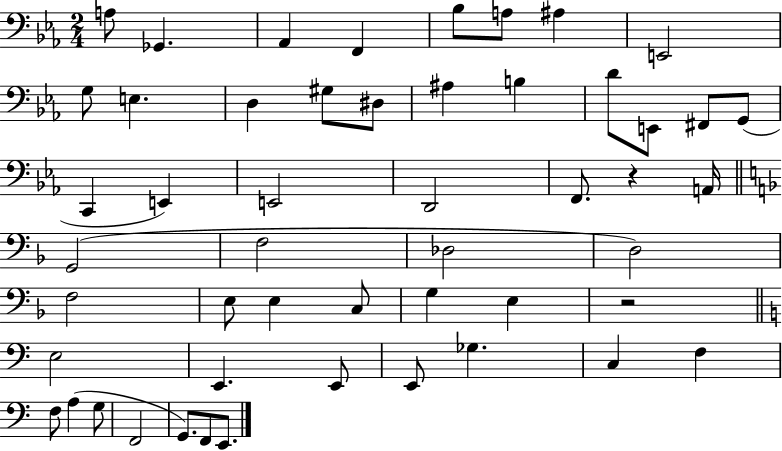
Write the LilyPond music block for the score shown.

{
  \clef bass
  \numericTimeSignature
  \time 2/4
  \key ees \major
  a8 ges,4. | aes,4 f,4 | bes8 a8 ais4 | e,2 | \break g8 e4. | d4 gis8 dis8 | ais4 b4 | d'8 e,8 fis,8 g,8( | \break c,4 e,4) | e,2 | d,2 | f,8. r4 a,16 | \break \bar "||" \break \key f \major g,2( | f2 | des2 | d2) | \break f2 | e8 e4 c8 | g4 e4 | r2 | \break \bar "||" \break \key a \minor e2 | e,4. e,8 | e,8 ges4. | c4 f4 | \break f8 a4( g8 | f,2 | g,8.) f,8 e,8. | \bar "|."
}